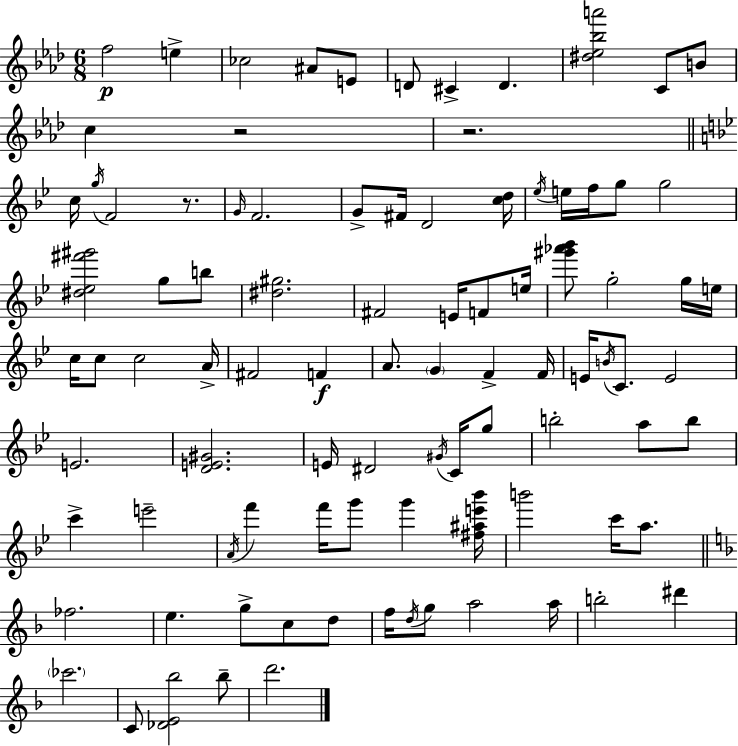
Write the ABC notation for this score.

X:1
T:
M:6/8
L:1/8
K:Fm
!p!f4 !accent!=e2 | _c4 ^A =E | =D !accent!^C2 =D3 | [^deb=a']4 C =B |
c2 z4 | z6 ||
K:Gm
c/2 {/g/2} F4 z3/2 | {G/2} F6 | !accent!G ^F/2 D4 [cd]/2 | {/e/2} =e/2 f/2 g g4 |
[^de^f'^g']4 =g =b | [^d^g]6 | ^F4 =E/2 =F =e/2 | [^g'_a'b'] .=g4 =g/2 =e/2 |
c/2 c c4 !accent!A/2 | ^F4 !f!=F2 | A3/2 G2 !accent!F2 F/2 | =E/2 {/=B/2} C3/2 =E4 |
=E6 | [D=E^G]6 | =E/2 ^D4 {/^G/2} C/2 =g | .=b4 a =b |
!accent!c'2 !tenuto!=e'4 | {/A/2} f'2 f'/2 g' g'2 [^f^a=e'b']/2 | =b'4 c'/2 a3/2 ||
K:F
_f6 | e3 !accent!g c d | f/2 {/d/2} g a4 a/2 | .=b4 ^d'2 |
_c'6 | C [_DEb]4 !tenuto!b | d'6 |]